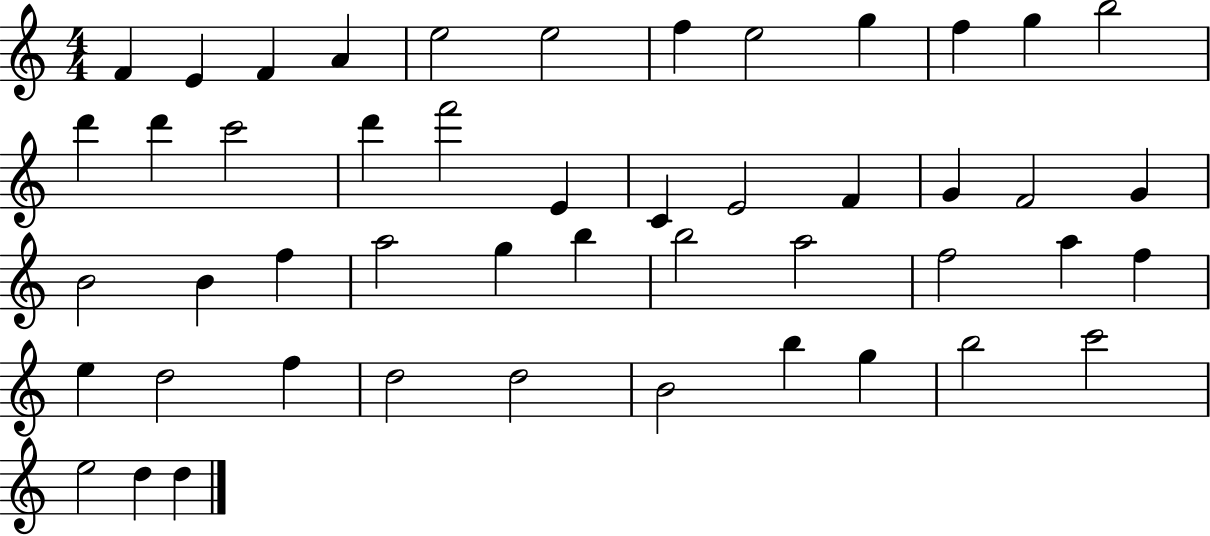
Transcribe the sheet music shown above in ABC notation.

X:1
T:
M:4/4
L:1/8
K:C
F2 E2 F2 A2 | e4 e4 | f2 e4 g2 | f2 g2 b4 |
d'2 d'2 c'4 | d'2 f'4 E2 | C2 E4 F2 | G2 F4 G2 |
B4 B2 f2 | a4 g2 b2 | b4 a4 | f4 a2 f2 |
e2 d4 f2 | d4 d4 | B4 b2 g2 | b4 c'4 |
e4 d2 d2 |]